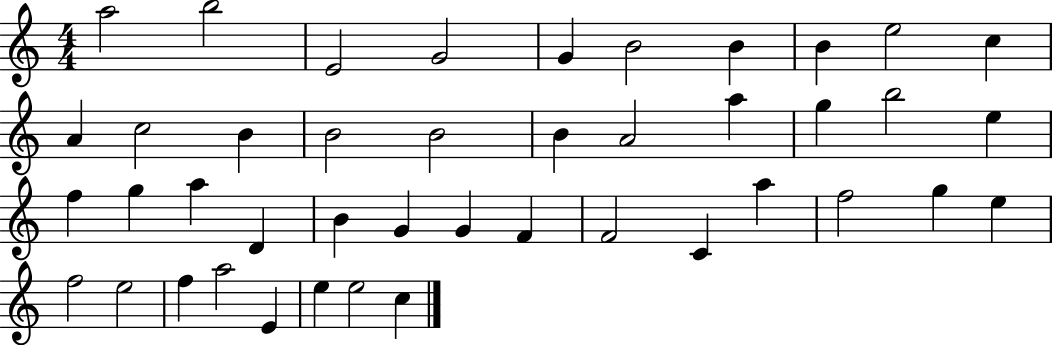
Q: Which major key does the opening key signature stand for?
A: C major